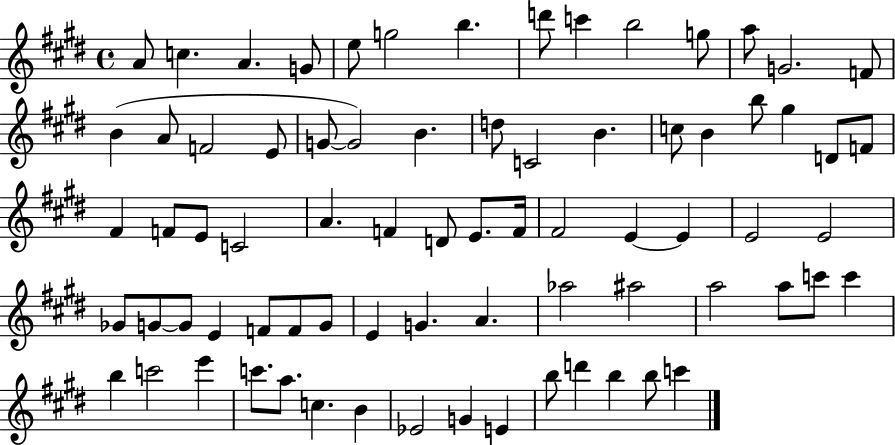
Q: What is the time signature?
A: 4/4